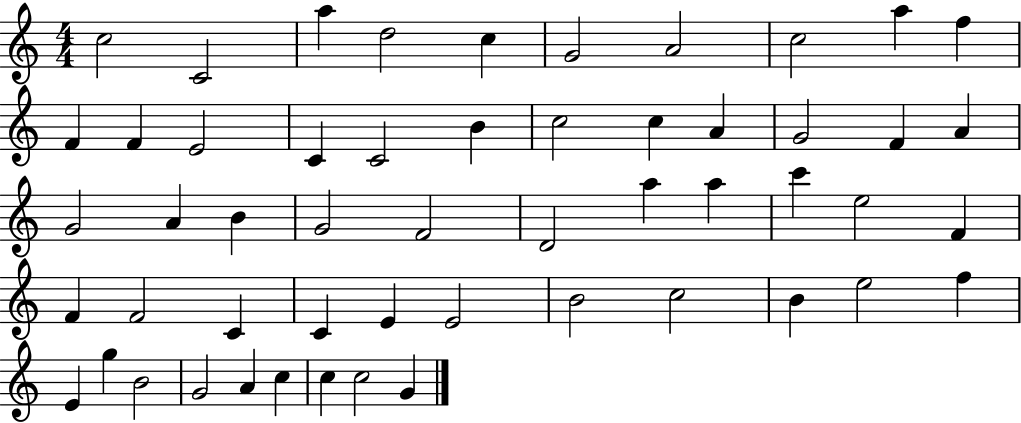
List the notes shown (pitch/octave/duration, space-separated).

C5/h C4/h A5/q D5/h C5/q G4/h A4/h C5/h A5/q F5/q F4/q F4/q E4/h C4/q C4/h B4/q C5/h C5/q A4/q G4/h F4/q A4/q G4/h A4/q B4/q G4/h F4/h D4/h A5/q A5/q C6/q E5/h F4/q F4/q F4/h C4/q C4/q E4/q E4/h B4/h C5/h B4/q E5/h F5/q E4/q G5/q B4/h G4/h A4/q C5/q C5/q C5/h G4/q